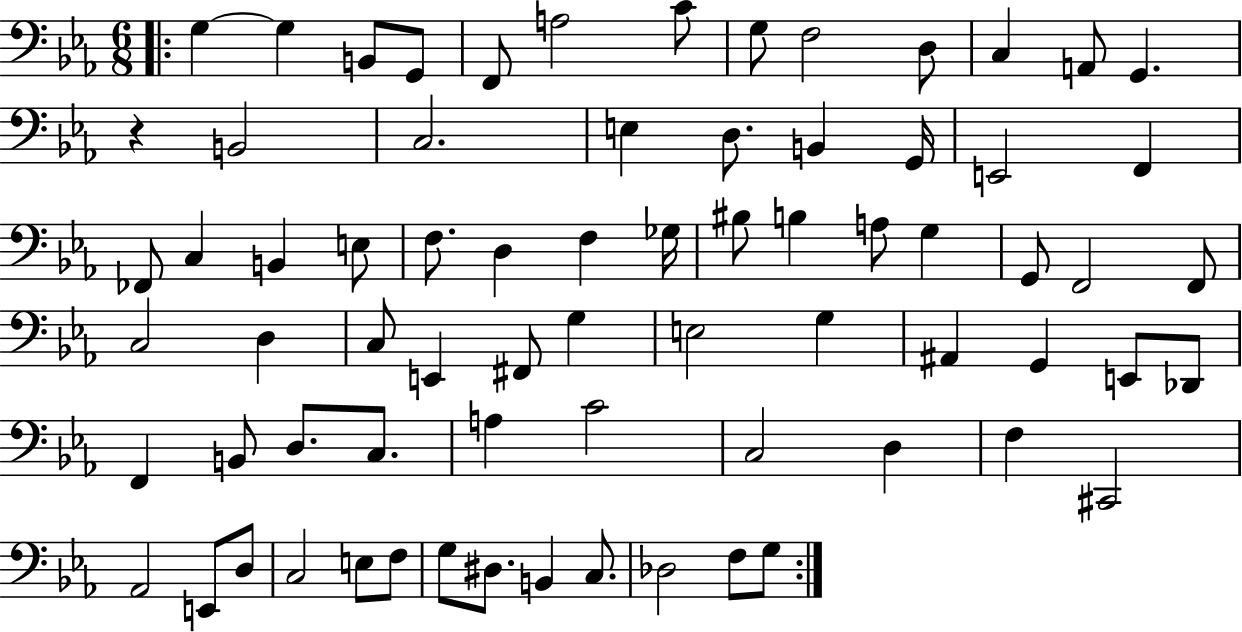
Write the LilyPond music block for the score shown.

{
  \clef bass
  \numericTimeSignature
  \time 6/8
  \key ees \major
  \repeat volta 2 { \bar ".|:" g4~ g4 b,8 g,8 | f,8 a2 c'8 | g8 f2 d8 | c4 a,8 g,4. | \break r4 b,2 | c2. | e4 d8. b,4 g,16 | e,2 f,4 | \break fes,8 c4 b,4 e8 | f8. d4 f4 ges16 | bis8 b4 a8 g4 | g,8 f,2 f,8 | \break c2 d4 | c8 e,4 fis,8 g4 | e2 g4 | ais,4 g,4 e,8 des,8 | \break f,4 b,8 d8. c8. | a4 c'2 | c2 d4 | f4 cis,2 | \break aes,2 e,8 d8 | c2 e8 f8 | g8 dis8. b,4 c8. | des2 f8 g8 | \break }
}